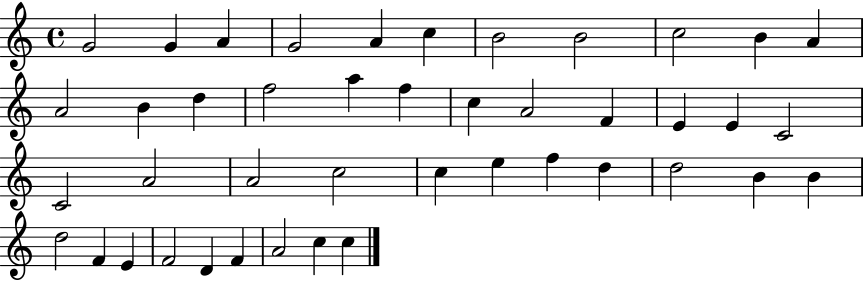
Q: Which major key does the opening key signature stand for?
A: C major